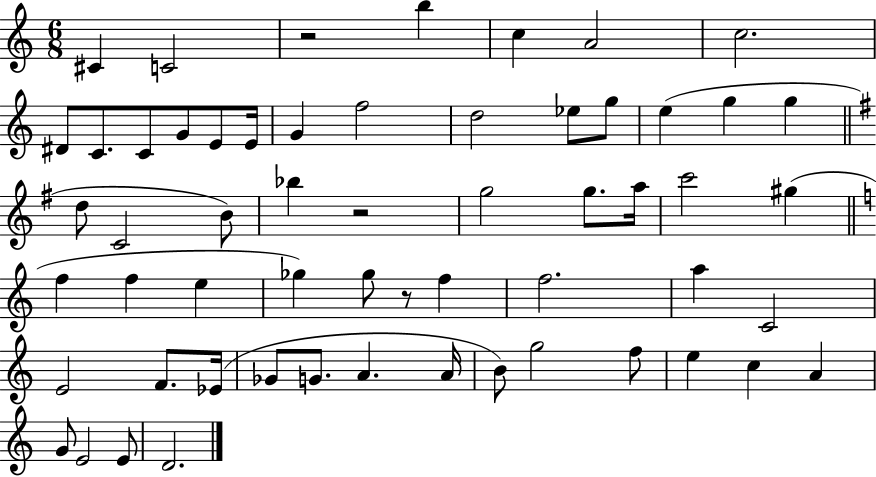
X:1
T:
M:6/8
L:1/8
K:C
^C2 =C4 | z4 b2 | c2 A4 | c6 |
^D C3/2 C G E E/2 | G2 f4 | d4 _e g | (e2 g2 g2 ||
K:G
d C4 B) | _b2 z4 | g4 g3/2 a/2 | c'4 (^g2 ||
K:Am
f2 f2 e2 | _g2) _g z f2 | f6 | a2 C4 |
E4 F3/2 (_E/2 | _G =G3/2 A3 A/2 | B) g4 f | e2 c2 A2 |
G E4 E | D6 |]